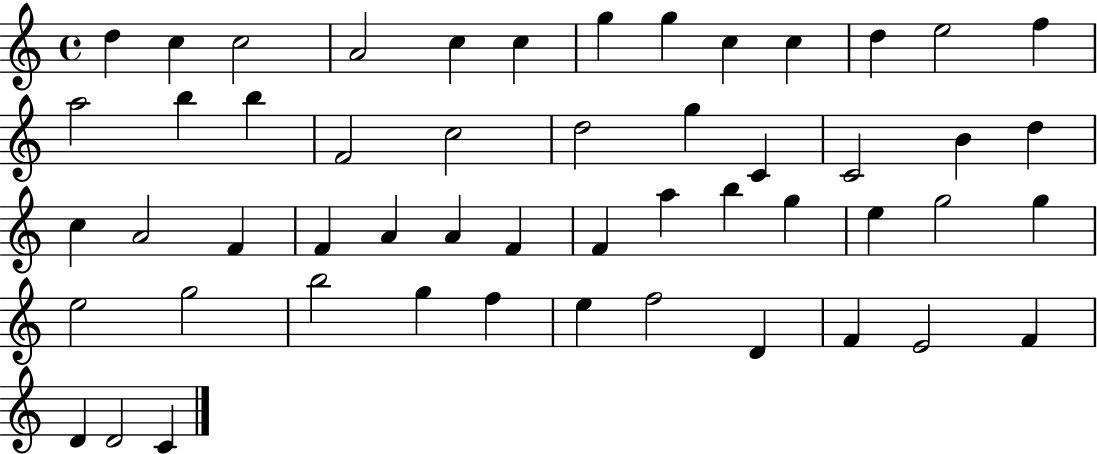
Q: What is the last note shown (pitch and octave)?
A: C4